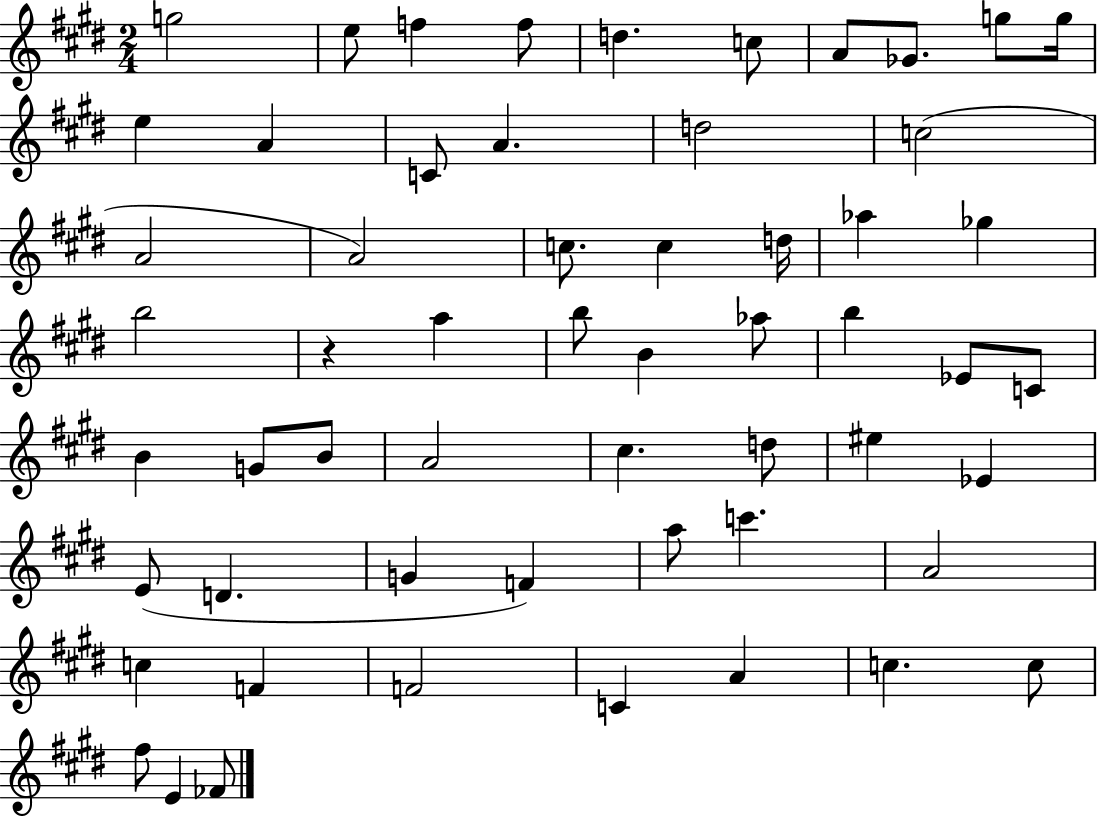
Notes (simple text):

G5/h E5/e F5/q F5/e D5/q. C5/e A4/e Gb4/e. G5/e G5/s E5/q A4/q C4/e A4/q. D5/h C5/h A4/h A4/h C5/e. C5/q D5/s Ab5/q Gb5/q B5/h R/q A5/q B5/e B4/q Ab5/e B5/q Eb4/e C4/e B4/q G4/e B4/e A4/h C#5/q. D5/e E#5/q Eb4/q E4/e D4/q. G4/q F4/q A5/e C6/q. A4/h C5/q F4/q F4/h C4/q A4/q C5/q. C5/e F#5/e E4/q Fb4/e